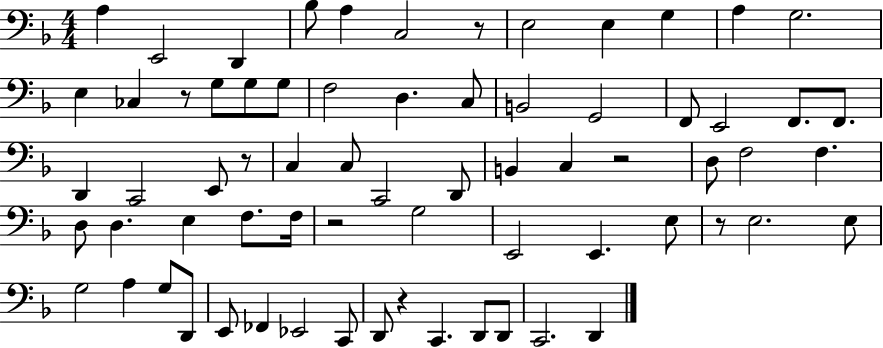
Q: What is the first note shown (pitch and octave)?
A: A3